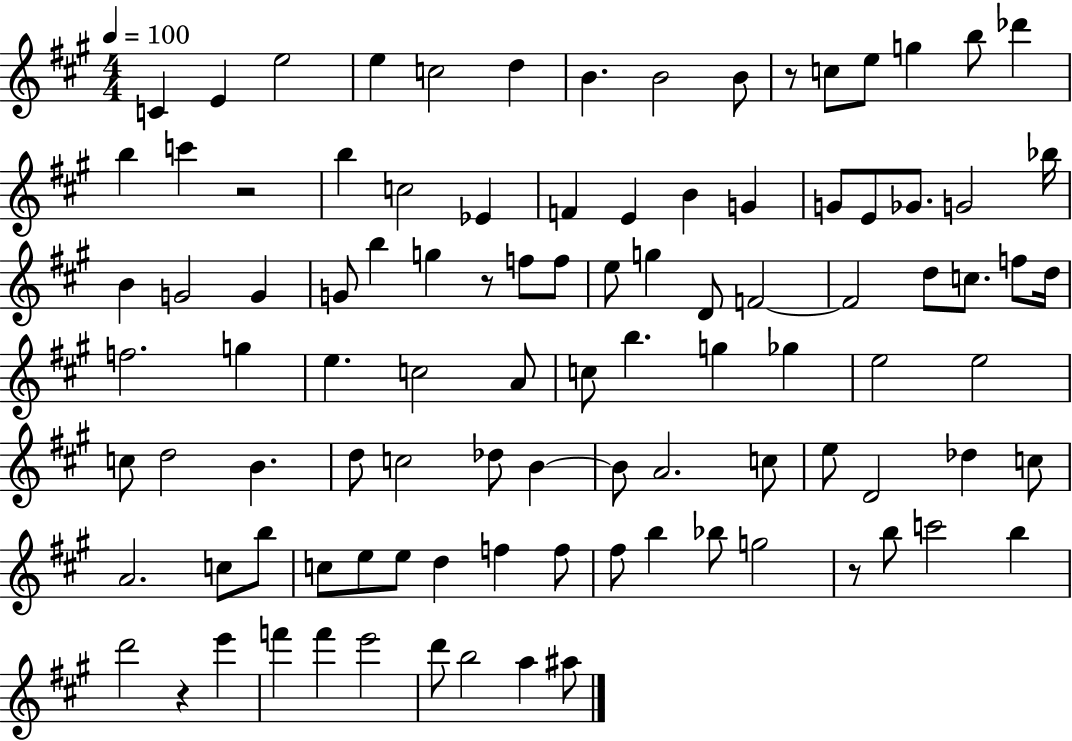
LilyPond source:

{
  \clef treble
  \numericTimeSignature
  \time 4/4
  \key a \major
  \tempo 4 = 100
  c'4 e'4 e''2 | e''4 c''2 d''4 | b'4. b'2 b'8 | r8 c''8 e''8 g''4 b''8 des'''4 | \break b''4 c'''4 r2 | b''4 c''2 ees'4 | f'4 e'4 b'4 g'4 | g'8 e'8 ges'8. g'2 bes''16 | \break b'4 g'2 g'4 | g'8 b''4 g''4 r8 f''8 f''8 | e''8 g''4 d'8 f'2~ | f'2 d''8 c''8. f''8 d''16 | \break f''2. g''4 | e''4. c''2 a'8 | c''8 b''4. g''4 ges''4 | e''2 e''2 | \break c''8 d''2 b'4. | d''8 c''2 des''8 b'4~ | b'8 a'2. c''8 | e''8 d'2 des''4 c''8 | \break a'2. c''8 b''8 | c''8 e''8 e''8 d''4 f''4 f''8 | fis''8 b''4 bes''8 g''2 | r8 b''8 c'''2 b''4 | \break d'''2 r4 e'''4 | f'''4 f'''4 e'''2 | d'''8 b''2 a''4 ais''8 | \bar "|."
}